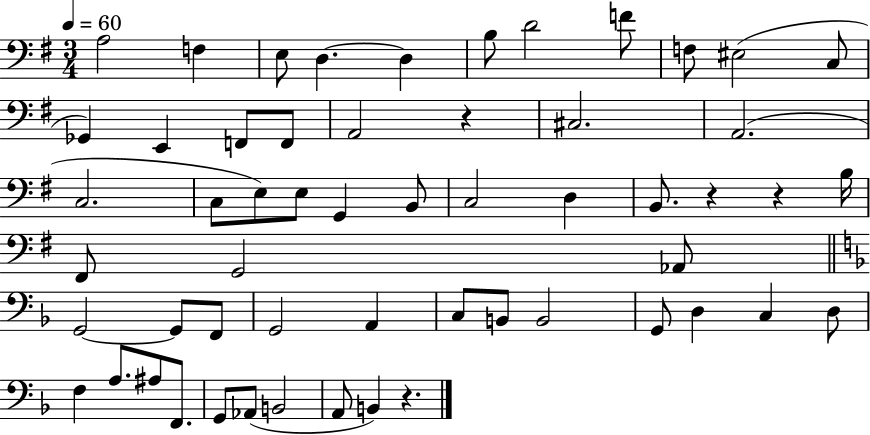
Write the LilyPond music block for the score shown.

{
  \clef bass
  \numericTimeSignature
  \time 3/4
  \key g \major
  \tempo 4 = 60
  a2 f4 | e8 d4.~ d4 | b8 d'2 f'8 | f8 eis2( c8 | \break ges,4) e,4 f,8 f,8 | a,2 r4 | cis2. | a,2.( | \break c2. | c8 e8) e8 g,4 b,8 | c2 d4 | b,8. r4 r4 b16 | \break fis,8 g,2 aes,8 | \bar "||" \break \key d \minor g,2~ g,8 f,8 | g,2 a,4 | c8 b,8 b,2 | g,8 d4 c4 d8 | \break f4 a8. ais8 f,8. | g,8 aes,8( b,2 | a,8 b,4) r4. | \bar "|."
}